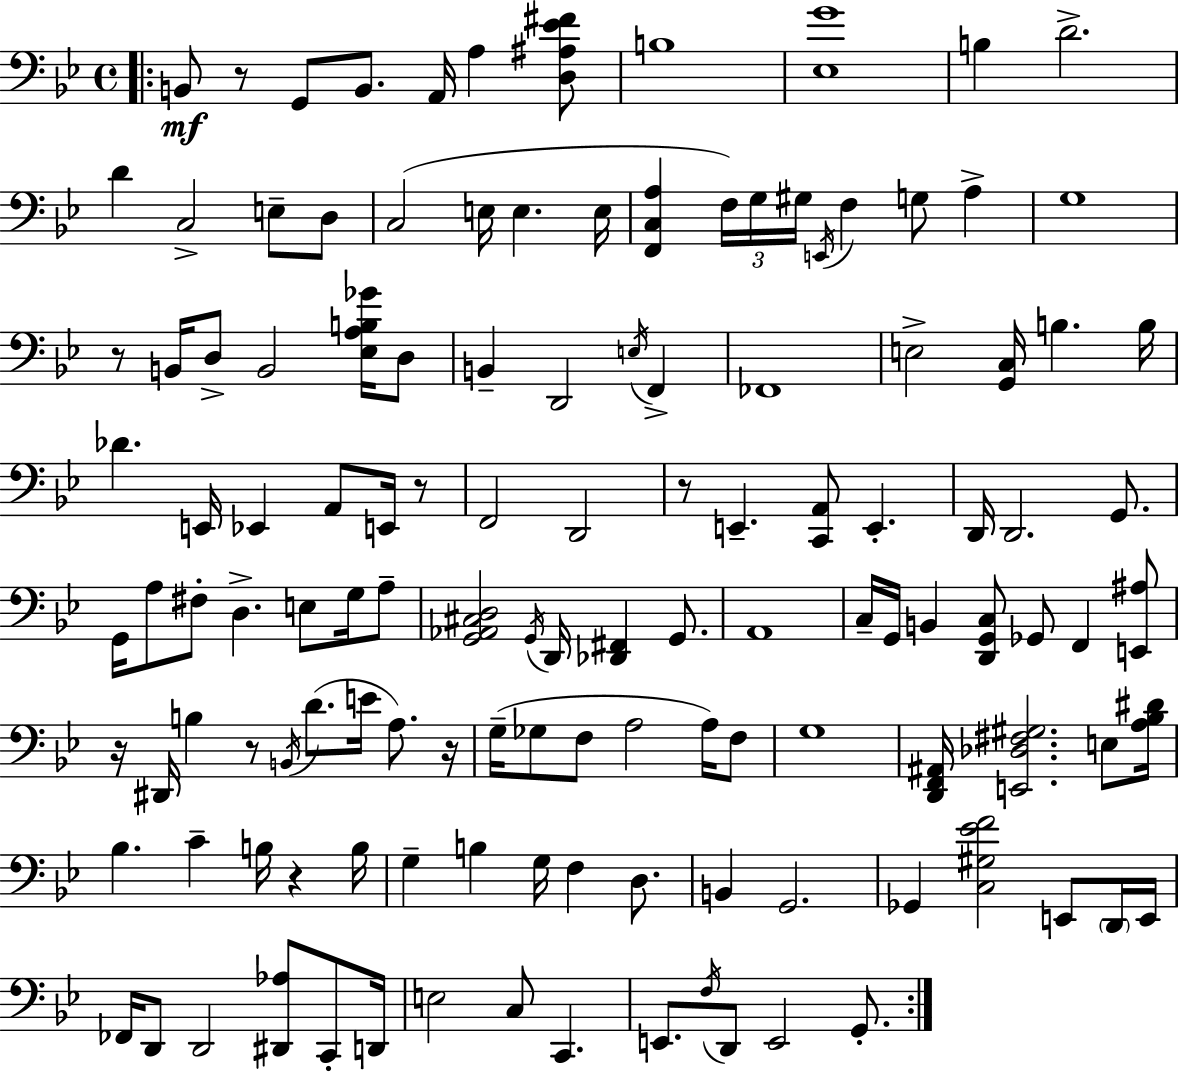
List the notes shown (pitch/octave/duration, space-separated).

B2/e R/e G2/e B2/e. A2/s A3/q [D3,A#3,Eb4,F#4]/e B3/w [Eb3,G4]/w B3/q D4/h. D4/q C3/h E3/e D3/e C3/h E3/s E3/q. E3/s [F2,C3,A3]/q 3(F3/s G3/s G#3/s) {E2/s} F3/q G3/e A3/q G3/w R/e B2/s D3/e B2/h [Eb3,A3,B3,Gb4]/s D3/e B2/q D2/h {E3/s} F2/q Fb2/w E3/h [G2,C3]/s B3/q. B3/s Db4/q. E2/s Eb2/q A2/e E2/s R/e F2/h D2/h R/e E2/q. [C2,A2]/e E2/q. D2/s D2/h. G2/e. G2/s A3/e F#3/e D3/q. E3/e G3/s A3/e [G2,Ab2,C#3,D3]/h {G2/s} D2/s [Db2,F#2]/q G2/e. A2/w C3/s G2/s B2/q [D2,G2,C3]/e Gb2/e F2/q [E2,A#3]/e R/s D#2/s B3/q R/e {B2/s} D4/e. E4/s A3/e. R/s G3/s Gb3/e F3/e A3/h A3/s F3/e G3/w [D2,F2,A#2]/s [E2,Db3,F#3,G#3]/h. E3/e [A3,Bb3,D#4]/s Bb3/q. C4/q B3/s R/q B3/s G3/q B3/q G3/s F3/q D3/e. B2/q G2/h. Gb2/q [C3,G#3,Eb4,F4]/h E2/e D2/s E2/s Fb2/s D2/e D2/h [D#2,Ab3]/e C2/e D2/s E3/h C3/e C2/q. E2/e. {F3/s} D2/e E2/h G2/e.